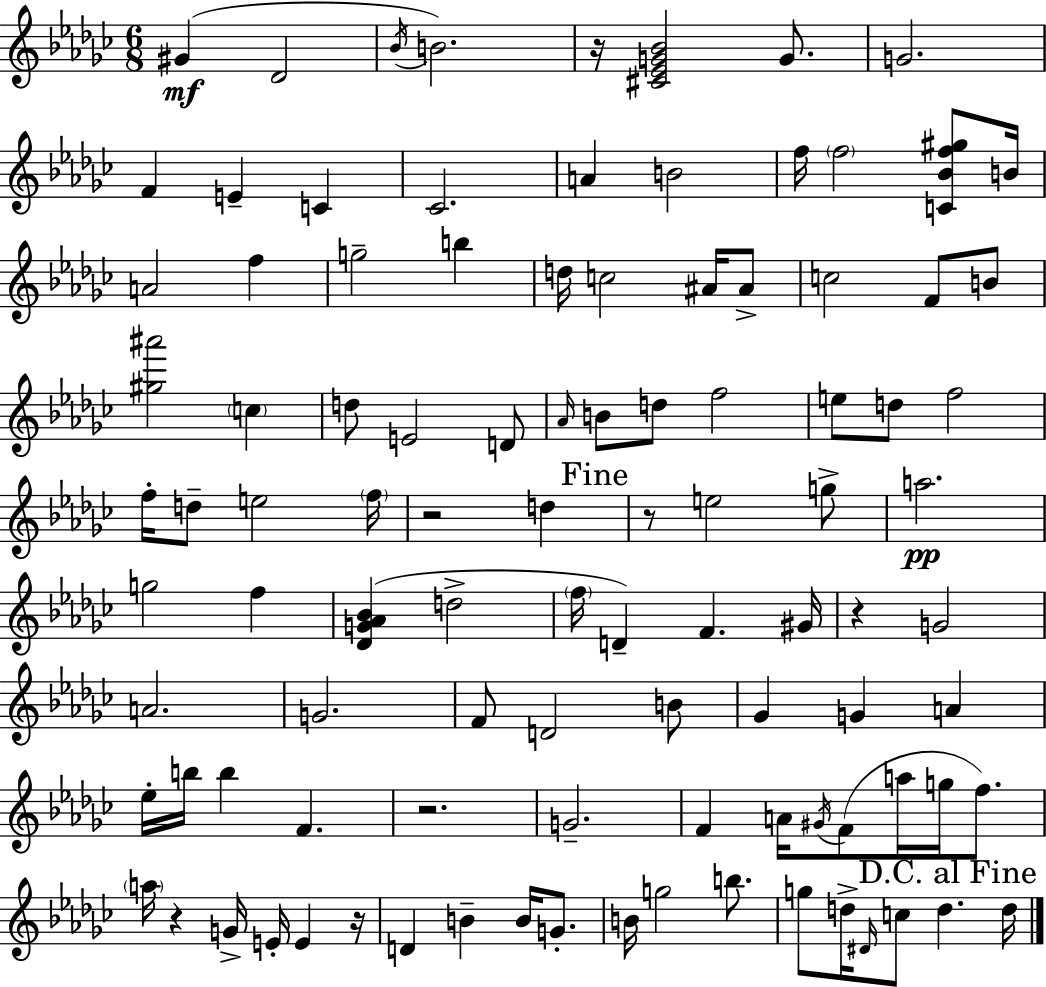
X:1
T:
M:6/8
L:1/8
K:Ebm
(!mf!^G2 D4 | {/B/2} =B6) | z/2 [^CE=GB]4 =G3/2 | =G6 |
F2 !tenuto!=E2 =C2 | C6 | =A2 =B4 | f/2 f4 [=CBf^g] =B/2 |
=A4 f2 | !tenuto!=g4 =b2 | =d/2 =c4 ^A/2 !accent!^A | =c4 F =B |
[^g^a']4 =c2 | =d =E4 =D | {A/2} =B =d f4 | =e =d f4 |
.f/2 !tenuto!=d =e4 f/2 | z4 =d2 "^Fine"| z =e4 !accent!=g | !pp!=a6 |
=g4 f2 | ([D=GAB]2 !accent!=d4 | f/2 !tenuto!=D2) F3 ^G/2 | z2 =G4 |
=A6 | =G6 | F =D4 =B | G2 =G2 =A2 |
.e/2 =b/2 =b2 F3 | z6 | !tenuto!=G6 | F2 =A/2 {/^G/2} (F =a/2 =g/2 f3/2) |
=a/2 z2 !accent!=G/2 .=E/2 =E2 z/2 | =D2 !tenuto!=B2 =B/2 .=G3/2 | =B/2 =g4 =b3/2 | =g !accent!=d/2 {^D/2} =c =d3 =d/2 "^D.C. al Fine"|]